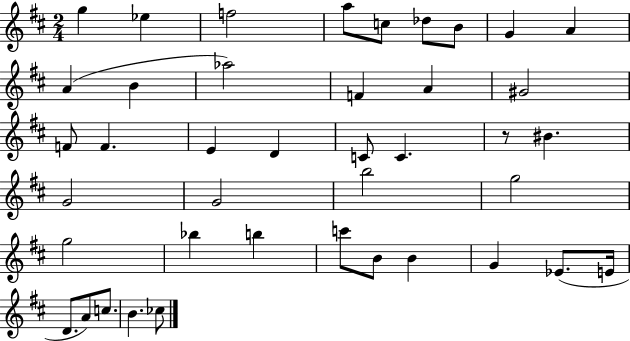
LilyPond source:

{
  \clef treble
  \numericTimeSignature
  \time 2/4
  \key d \major
  g''4 ees''4 | f''2 | a''8 c''8 des''8 b'8 | g'4 a'4 | \break a'4( b'4 | aes''2) | f'4 a'4 | gis'2 | \break f'8 f'4. | e'4 d'4 | c'8 c'4. | r8 bis'4. | \break g'2 | g'2 | b''2 | g''2 | \break g''2 | bes''4 b''4 | c'''8 b'8 b'4 | g'4 ees'8.( e'16 | \break d'8. a'8) c''8. | b'4. ces''8 | \bar "|."
}